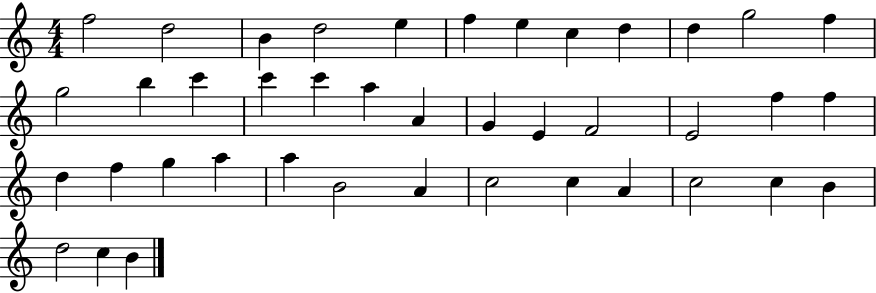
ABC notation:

X:1
T:
M:4/4
L:1/8
K:C
f4 d4 | B2 d4 e2 | f2 e2 c2 d2 | d2 g4 f2 |
g4 b2 c'2 | c'2 c'2 a2 A2 | G2 E2 F4 | E4 f2 f2 |
d2 f2 g2 a2 | a2 B4 A2 | c4 c2 A2 | c4 c2 B2 |
d4 c2 B2 |]